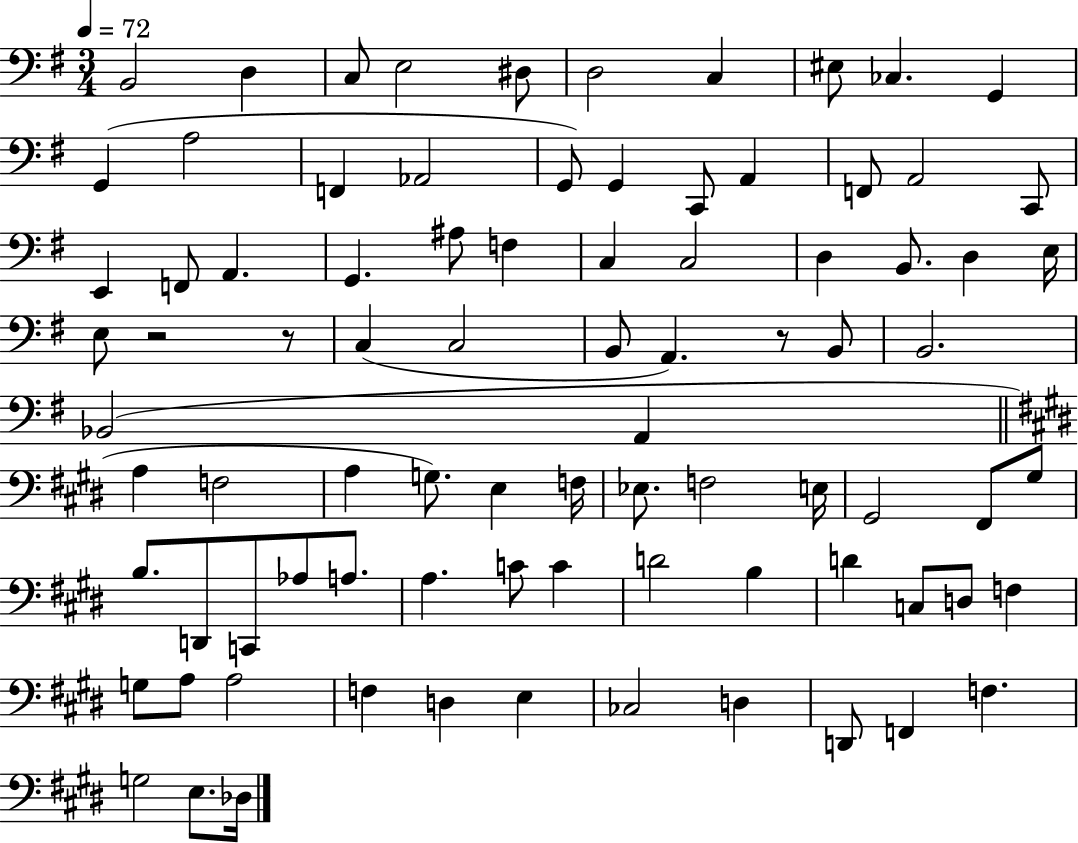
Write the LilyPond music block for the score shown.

{
  \clef bass
  \numericTimeSignature
  \time 3/4
  \key g \major
  \tempo 4 = 72
  b,2 d4 | c8 e2 dis8 | d2 c4 | eis8 ces4. g,4 | \break g,4( a2 | f,4 aes,2 | g,8) g,4 c,8 a,4 | f,8 a,2 c,8 | \break e,4 f,8 a,4. | g,4. ais8 f4 | c4 c2 | d4 b,8. d4 e16 | \break e8 r2 r8 | c4( c2 | b,8 a,4.) r8 b,8 | b,2. | \break bes,2( a,4 | \bar "||" \break \key e \major a4 f2 | a4 g8.) e4 f16 | ees8. f2 e16 | gis,2 fis,8 gis8 | \break b8. d,8 c,8 aes8 a8. | a4. c'8 c'4 | d'2 b4 | d'4 c8 d8 f4 | \break g8 a8 a2 | f4 d4 e4 | ces2 d4 | d,8 f,4 f4. | \break g2 e8. des16 | \bar "|."
}